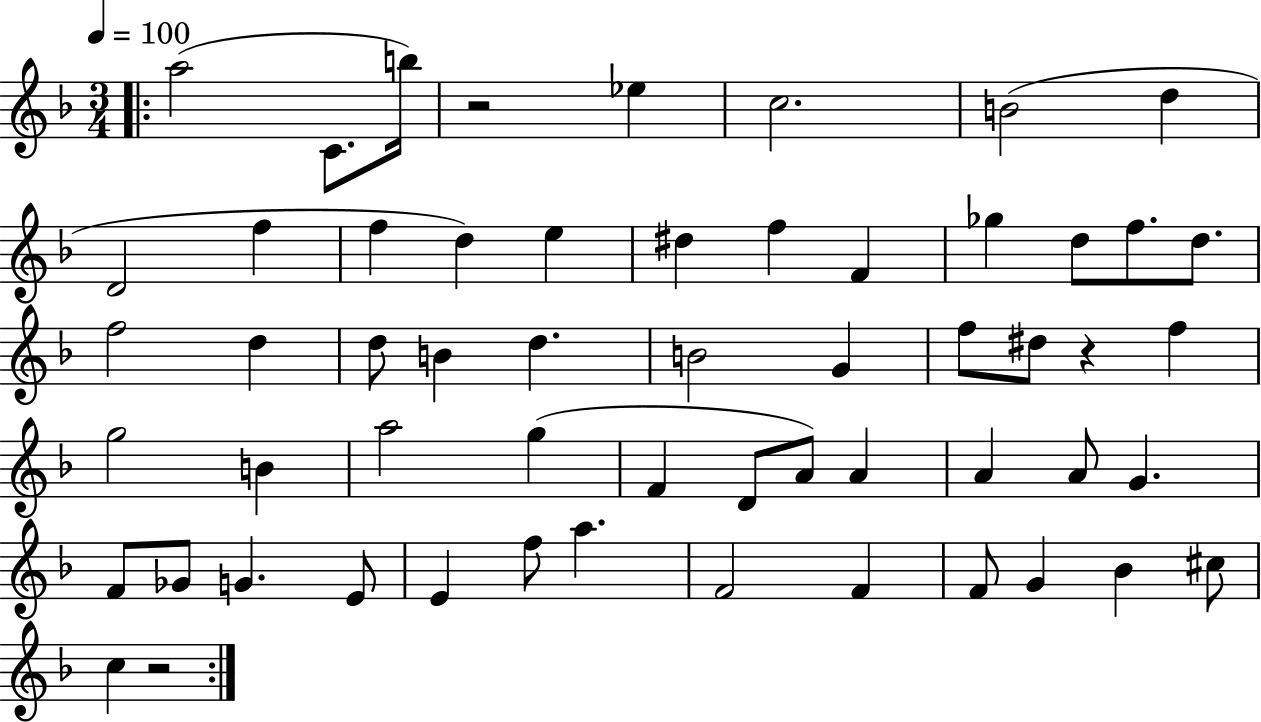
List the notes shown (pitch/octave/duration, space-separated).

A5/h C4/e. B5/s R/h Eb5/q C5/h. B4/h D5/q D4/h F5/q F5/q D5/q E5/q D#5/q F5/q F4/q Gb5/q D5/e F5/e. D5/e. F5/h D5/q D5/e B4/q D5/q. B4/h G4/q F5/e D#5/e R/q F5/q G5/h B4/q A5/h G5/q F4/q D4/e A4/e A4/q A4/q A4/e G4/q. F4/e Gb4/e G4/q. E4/e E4/q F5/e A5/q. F4/h F4/q F4/e G4/q Bb4/q C#5/e C5/q R/h